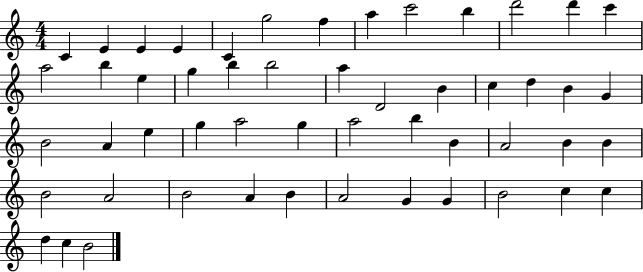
C4/q E4/q E4/q E4/q C4/q G5/h F5/q A5/q C6/h B5/q D6/h D6/q C6/q A5/h B5/q E5/q G5/q B5/q B5/h A5/q D4/h B4/q C5/q D5/q B4/q G4/q B4/h A4/q E5/q G5/q A5/h G5/q A5/h B5/q B4/q A4/h B4/q B4/q B4/h A4/h B4/h A4/q B4/q A4/h G4/q G4/q B4/h C5/q C5/q D5/q C5/q B4/h